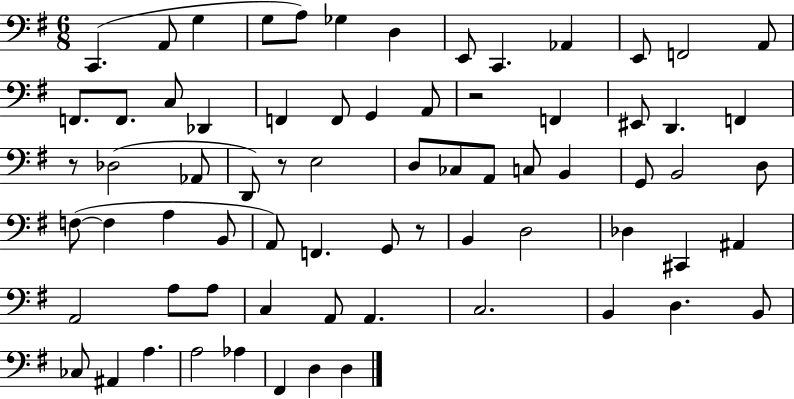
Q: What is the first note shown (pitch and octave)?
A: C2